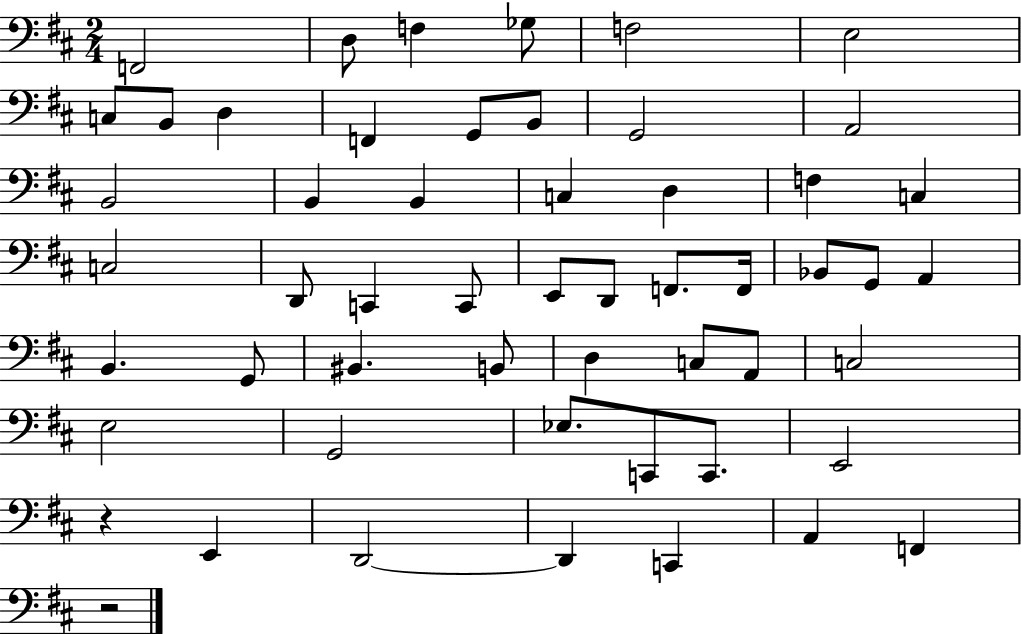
F2/h D3/e F3/q Gb3/e F3/h E3/h C3/e B2/e D3/q F2/q G2/e B2/e G2/h A2/h B2/h B2/q B2/q C3/q D3/q F3/q C3/q C3/h D2/e C2/q C2/e E2/e D2/e F2/e. F2/s Bb2/e G2/e A2/q B2/q. G2/e B#2/q. B2/e D3/q C3/e A2/e C3/h E3/h G2/h Eb3/e. C2/e C2/e. E2/h R/q E2/q D2/h D2/q C2/q A2/q F2/q R/h